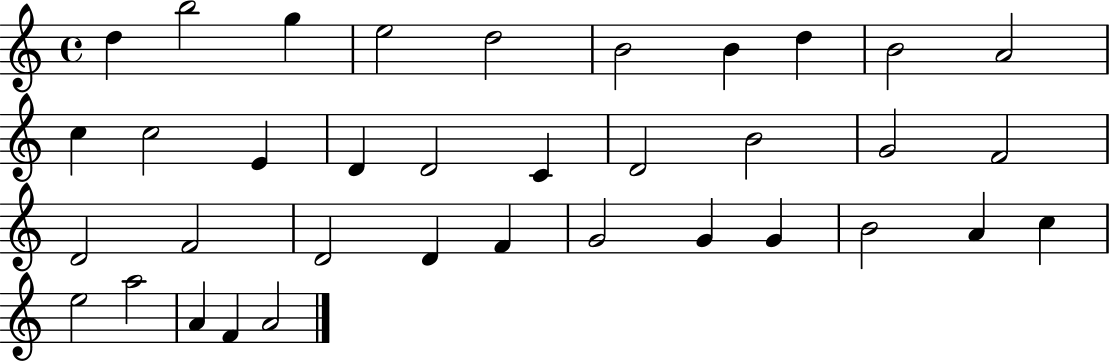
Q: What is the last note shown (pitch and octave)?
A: A4